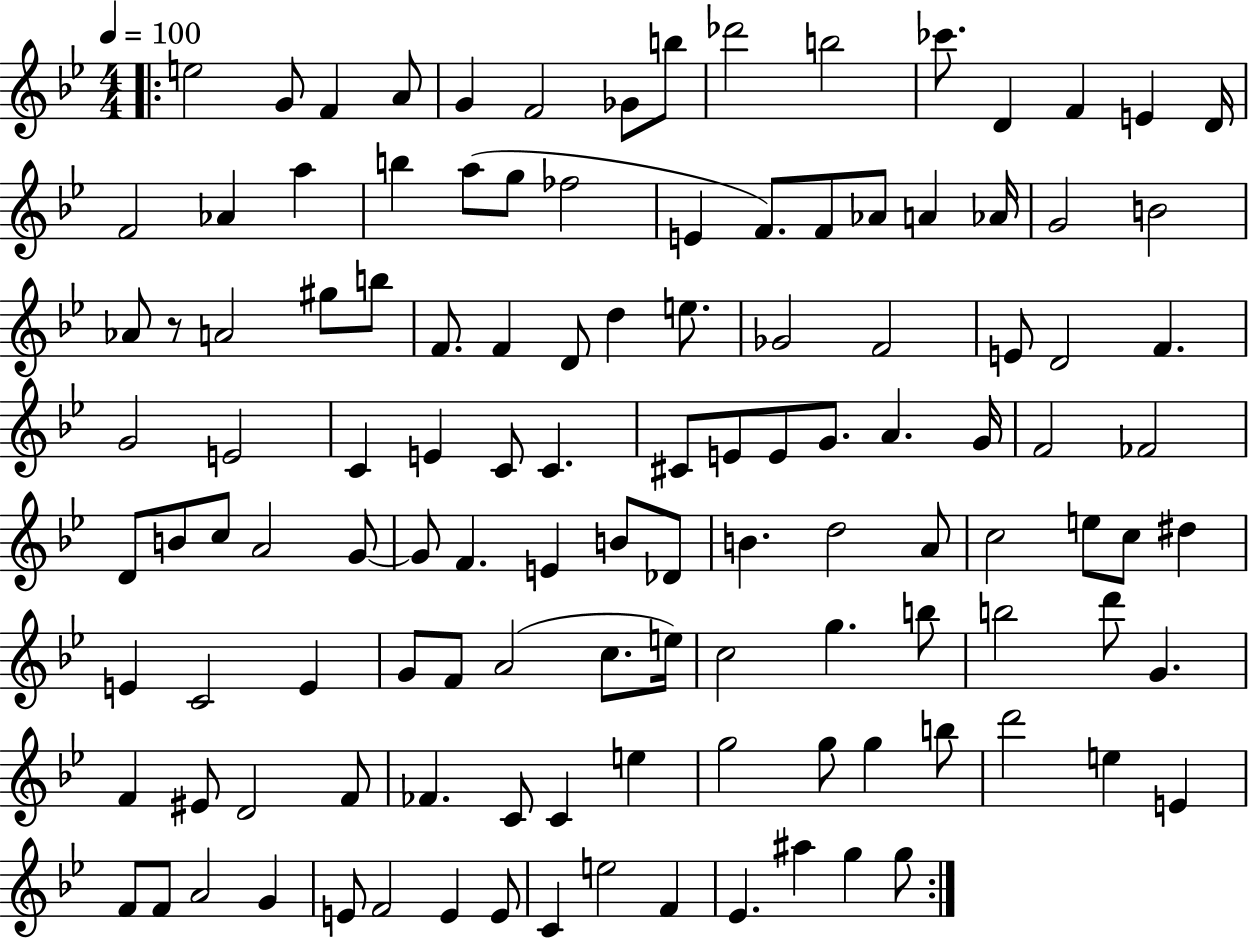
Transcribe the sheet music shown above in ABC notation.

X:1
T:
M:4/4
L:1/8
Q:1/4=100
K:Bb
|: =e4 G F2 A | G2 F4 _G =b | _d'4 =b4 | _c'3/2 D2 F2 =E2 D/2 |
F4 _A2 =a2 | =b2 (a g _f4 | =E2 F3/2) F _A =A2 _A/2 | G4 =B4 |
_A z =A4 ^g =b | F3/2 F2 D d2 =e3/2 | _G4 F4 | =E D4 F3 |
G4 =E4 | C2 =E2 C C3 | ^C =E =E G3/2 A3 G/2 | F4 _F4 |
D =B c A4 G- | G F3 =E2 =B _D | =B3 d4 A | c4 =e c ^d2 |
=E2 C4 =E2 | G F (A4 c3/2 =e/2) | c4 g3 =b | =b4 d' G3 |
F2 ^E D4 F | _F3 C C2 =e2 | g4 g g2 =b | d'4 =e2 =E2 |
F F A4 G2 | =E F4 =E2 =E | C2 =e4 F2 | E3 ^a2 g2 g :|